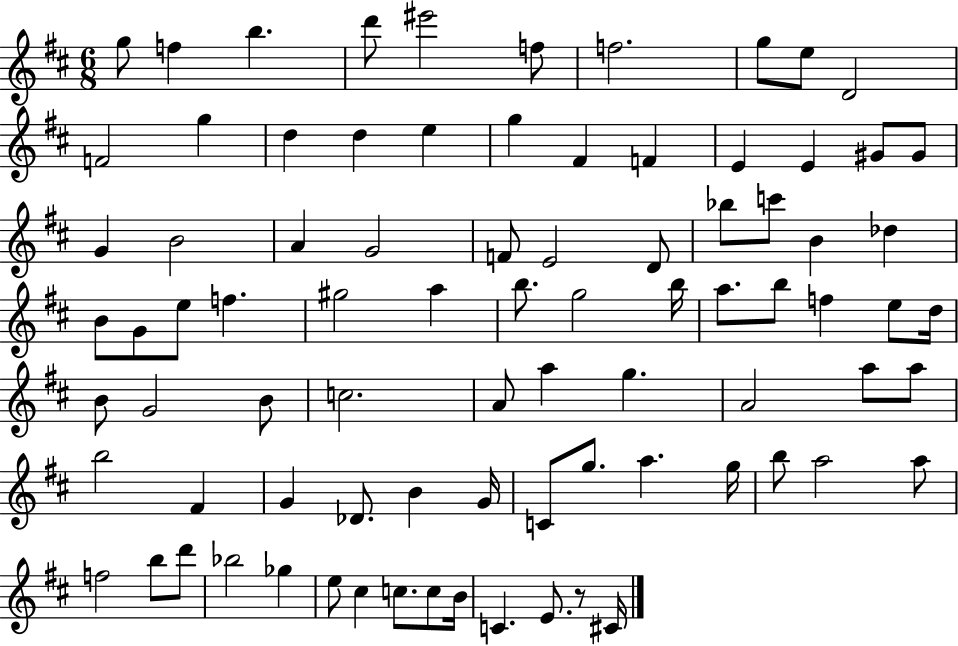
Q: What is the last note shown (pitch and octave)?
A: C#4